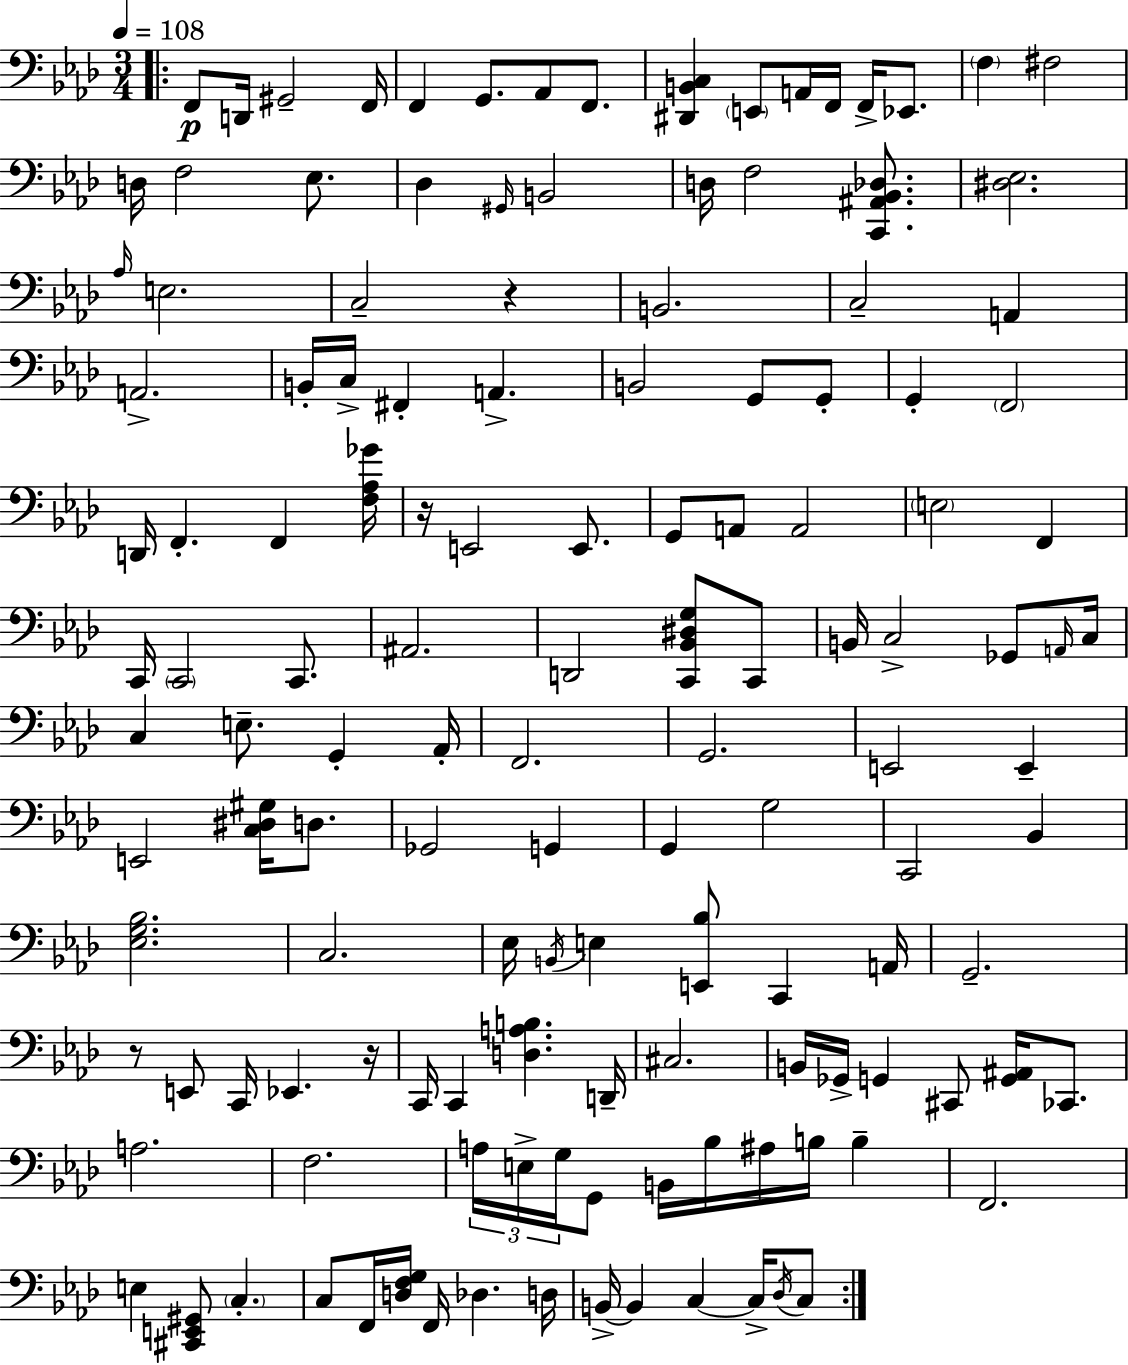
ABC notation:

X:1
T:
M:3/4
L:1/8
Q:1/4=108
K:Fm clef=bass
|: !p!F,, =D,,/2 !tenuto!^G,,4 F,,/2 | F,,2 G,,3/2 A,, F,,3/2 | [^D,,=B,,C,]2 =E,, =A,,/2 F,,/2 !accent!F,,/2 _E,,3/2 | F,2 ^F,4 |
=D,/2 F,4 E,3/2 | D,2 {^G,,/2} =B,,4 | =D,/2 F,4 [C,,^A,,B,,_D,]3/2 | [^D,E,]6 |
{A,/2} =E,6 | !tenuto!C,4 z2 | =B,,6 | !tenuto!C,4 =A,,2 |
!accent!=A,,6 | .=B,,/2 !accent!C,/2 .^F,,2 !accent!=A,,3 | =B,,4 G,, .G,, | .G,,2 F,,4 |
=D,,/2 .F,,3 F,,2 [F,A,_G]/2 | z/2 =E,,4 =E,,3/2 | G,, =A,, =A,,4 | =E,4 F,,2 |
C,,/2 C,,4 C,,3/2 | ^A,,6 | =D,,4 [C,,B,,^D,G,] C,, | =B,,/2 !accent!C,4 _G,, {=A,,/2} C,/2 |
C,2 !tenuto!=E,3/2 .G,,2 .A,,/2 | F,,6 | G,,6 | =E,,4 !tenuto!=E,,2 |
=E,,4 [C,^D,^G,]/2 =D,3/2 | _G,,4 =G,,2 | G,,2 G,4 | C,,4 B,,2 |
[E,G,B,]6 | C,6 | E,/2 {/=B,,/2} =E,2 [=E,,_B,] C,,2 =A,,/2 | !tenuto!G,,6 |
z =E,, C,,/2 _E,,3 z/2 | C,,/2 C,,2 [=D,=A,=B,]3 !tenuto!=D,,/2 | ^C,6 | =B,,/2 !accent!_G,,/2 =G,,2 ^C,, [=G,,^A,,]/2 _C,,3/2 |
=A,6 | F,6 | (3=A,/2 !accent!=E,/2 G,/2 G,, =B,,/2 _B,/2 ^A,/2 =B,/2 !tenuto!=B,2 | F,,6 |
=E,2 [^C,,=E,,^G,,] .=C,3 | C, F,,/2 [=D,F,G,]/2 F,,/2 _D,3 =D,/2 | !accent!=B,,/2- =B,,2 C,2- !accent!C,/2 {/D,/2} C, :|